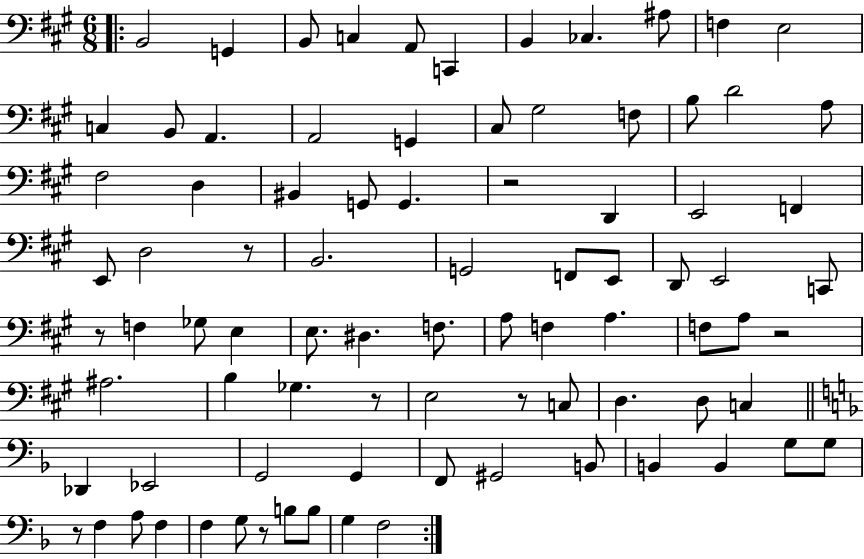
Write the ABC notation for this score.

X:1
T:
M:6/8
L:1/8
K:A clef=bass
|: B,,4 =G,,2 | B,, =C,2 A,, =C,,2 | B,,2 _C,3 ^A, | =F,2 E,4 |
=C,2 B,, A,,3 | A,,4 =G,,2 | C, G,4 =F, | B, D4 A, |
F,4 D,2 | ^B,,2 =G,, =G,,3 | z4 D,,2 | E,,4 =F,,2 |
E,, D,4 z | B,,6 | =G,,4 =F,, E,, | D,, E,,4 =C,, |
z =F,2 _G, E,2 | E,3/2 ^D,3 =F,3/2 | A, =F,2 A,3 | =F, A, z4 |
^A,6 | B,2 _G,3 z | E,4 z =C, | D,3 D, =C,2 ||
K:F clef=bass
_D,,2 _E,,4 | G,,4 G,,2 | F,, ^G,,4 =B,, | =B,,2 =B,,2 G, G, |
z F,2 A, F,2 | F,2 G, z =B, =B, | G,2 F,4 :|